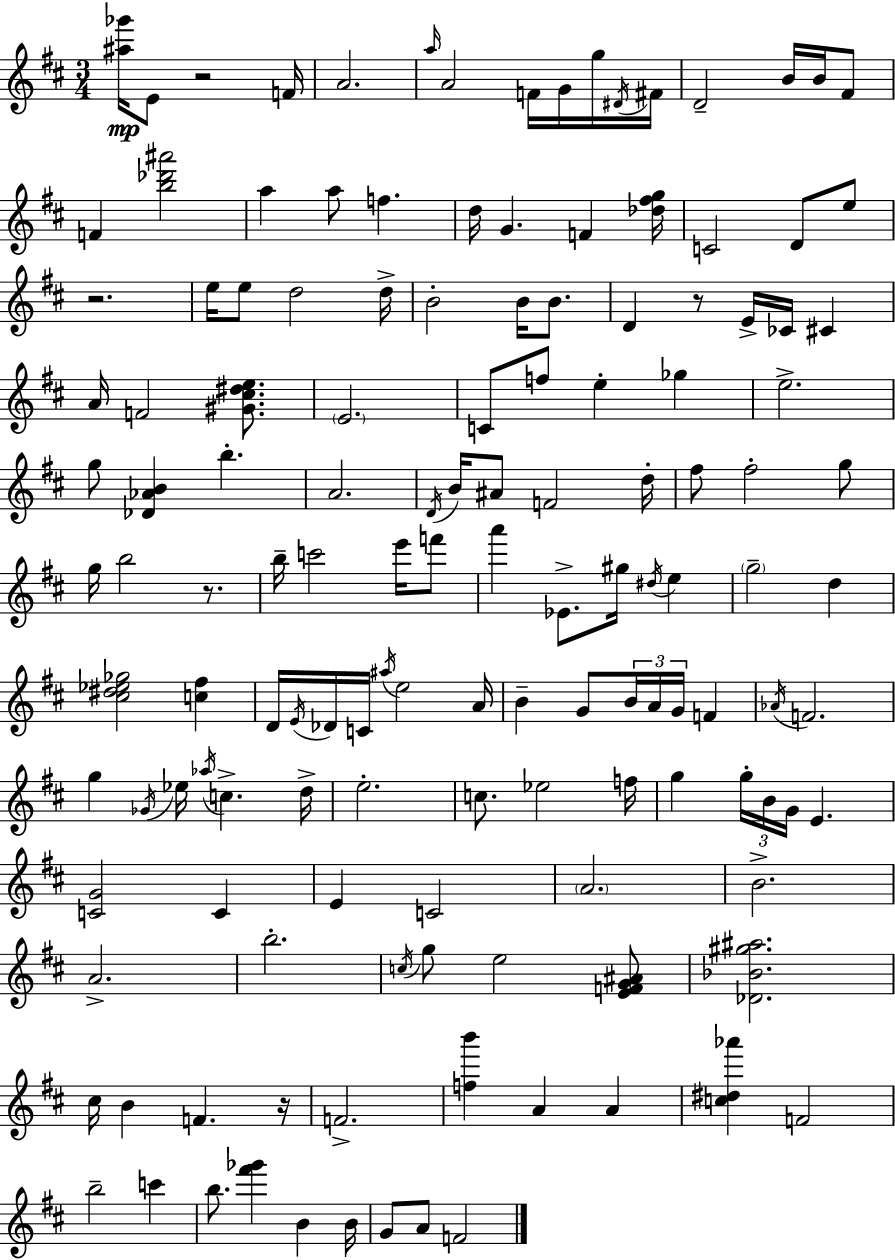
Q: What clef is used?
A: treble